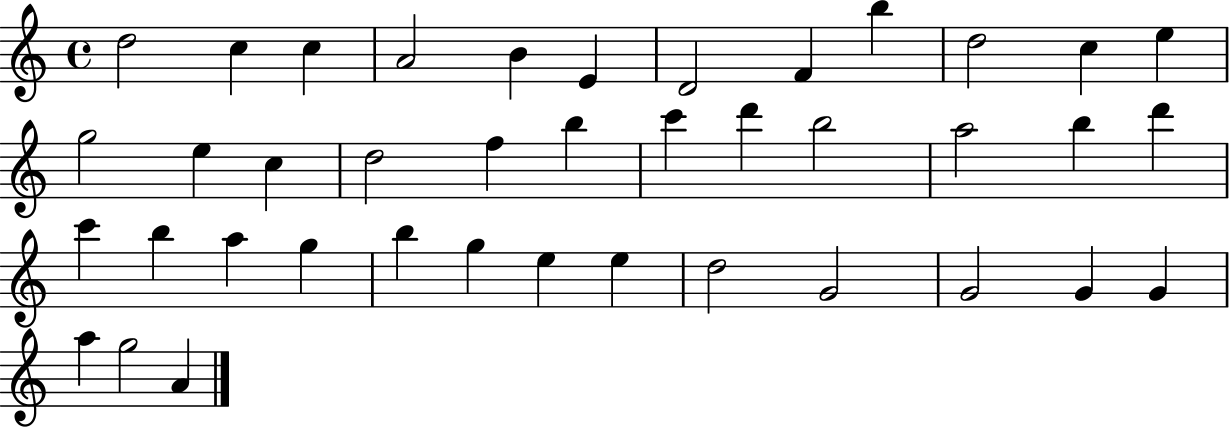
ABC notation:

X:1
T:
M:C
L:1/8
K:C
d4 c2 c2 | A4 B2 E2 | D4 F2 b2 | d4 c2 e2 |
g4 e2 c2 | d4 f2 b2 | c'2 d'2 b4 | a4 b2 d'2 |
c'2 b2 a2 g2 | b2 g2 e2 e2 | d4 G4 | G4 G2 G2 |
a2 g4 A2 |]